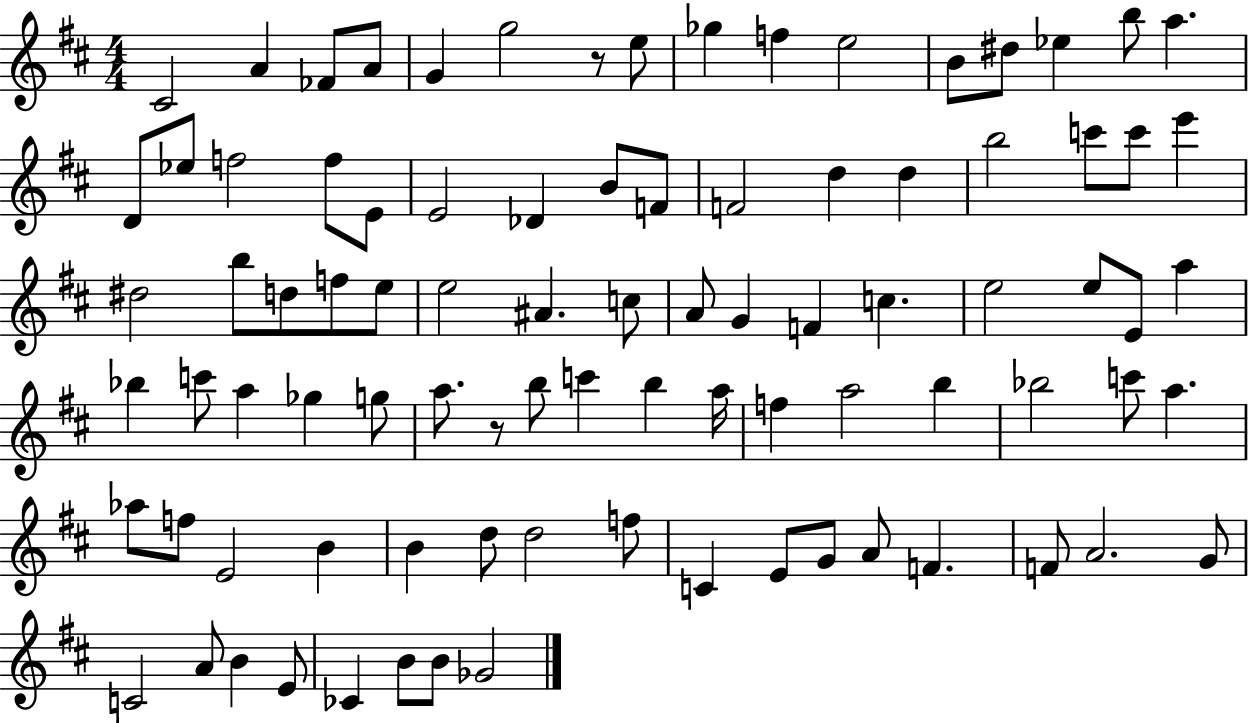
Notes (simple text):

C#4/h A4/q Fb4/e A4/e G4/q G5/h R/e E5/e Gb5/q F5/q E5/h B4/e D#5/e Eb5/q B5/e A5/q. D4/e Eb5/e F5/h F5/e E4/e E4/h Db4/q B4/e F4/e F4/h D5/q D5/q B5/h C6/e C6/e E6/q D#5/h B5/e D5/e F5/e E5/e E5/h A#4/q. C5/e A4/e G4/q F4/q C5/q. E5/h E5/e E4/e A5/q Bb5/q C6/e A5/q Gb5/q G5/e A5/e. R/e B5/e C6/q B5/q A5/s F5/q A5/h B5/q Bb5/h C6/e A5/q. Ab5/e F5/e E4/h B4/q B4/q D5/e D5/h F5/e C4/q E4/e G4/e A4/e F4/q. F4/e A4/h. G4/e C4/h A4/e B4/q E4/e Cb4/q B4/e B4/e Gb4/h